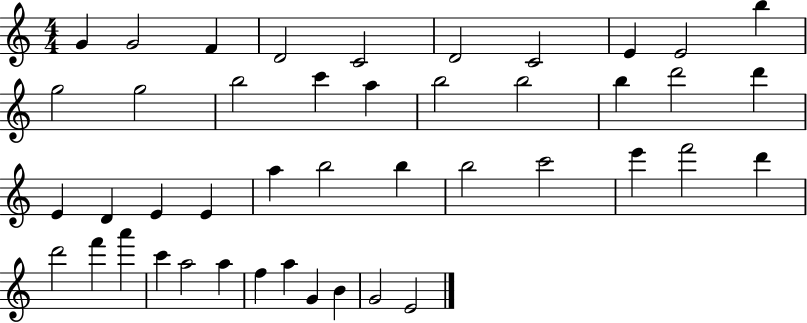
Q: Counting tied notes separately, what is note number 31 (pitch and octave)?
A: F6